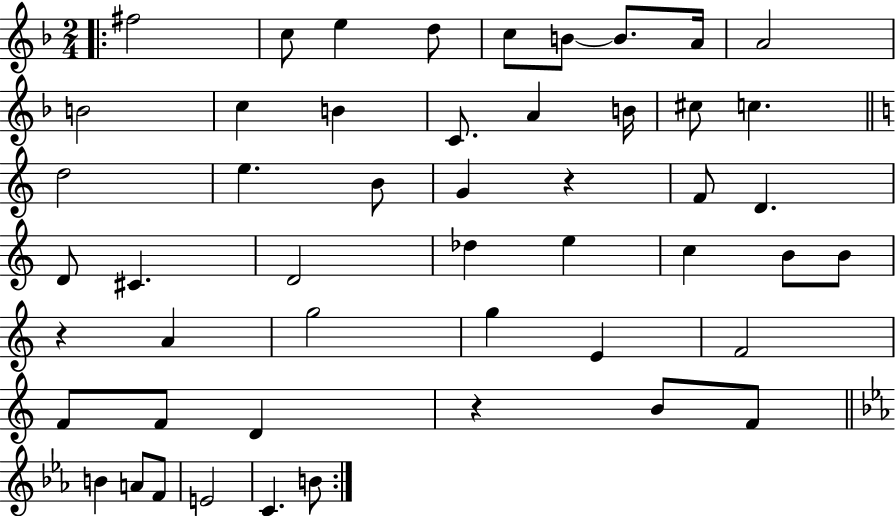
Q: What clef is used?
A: treble